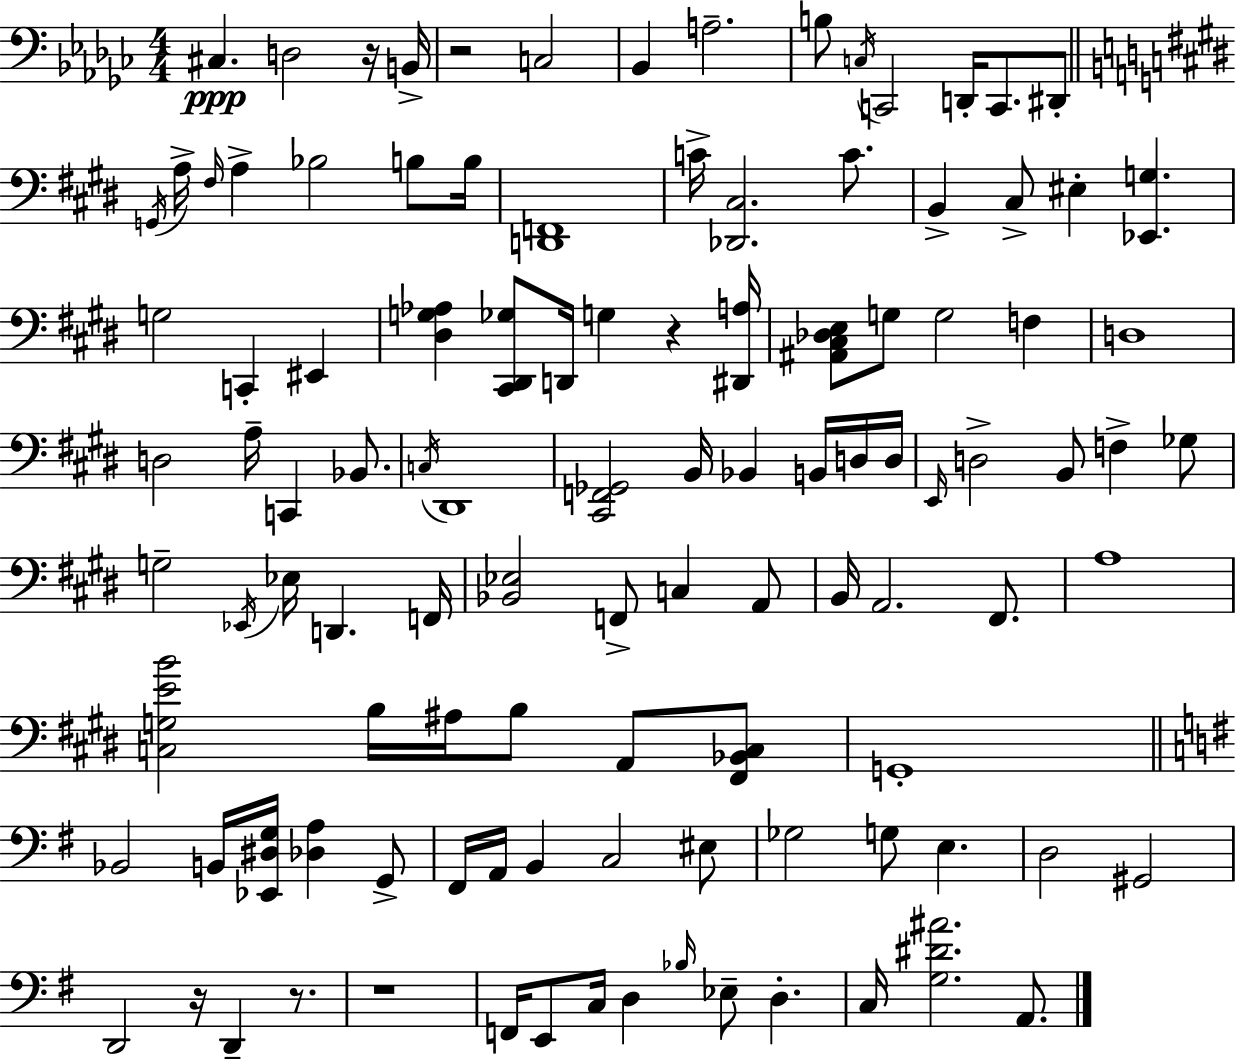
C#3/q. D3/h R/s B2/s R/h C3/h Bb2/q A3/h. B3/e {C3/s} C2/h D2/s C2/e. D#2/e {G2/s} A3/s {F#3/s} A3/q Bb3/h B3/e B3/s [D2,F2]/w C4/s [Db2,C#3]/h. C4/e. B2/q C#3/e E#3/q [Eb2,G3]/q. G3/h C2/q E#2/q [D#3,G3,Ab3]/q [C#2,D#2,Gb3]/e D2/s G3/q R/q [D#2,A3]/s [A#2,C#3,Db3,E3]/e G3/e G3/h F3/q D3/w D3/h A3/s C2/q Bb2/e. {C3/s} D#2/w [C#2,F2,Gb2]/h B2/s Bb2/q B2/s D3/s D3/s {E2/s} D3/h B2/e F3/q Gb3/e G3/h {Eb2/s} Eb3/s D2/q. F2/s [Bb2,Eb3]/h F2/e C3/q A2/e B2/s A2/h. F#2/e. A3/w [C3,G3,E4,B4]/h B3/s A#3/s B3/e A2/e [F#2,Bb2,C3]/e G2/w Bb2/h B2/s [Eb2,D#3,G3]/s [Db3,A3]/q G2/e F#2/s A2/s B2/q C3/h E#3/e Gb3/h G3/e E3/q. D3/h G#2/h D2/h R/s D2/q R/e. R/w F2/s E2/e C3/s D3/q {Bb3/s} Eb3/e D3/q. C3/s [G3,D#4,A#4]/h. A2/e.